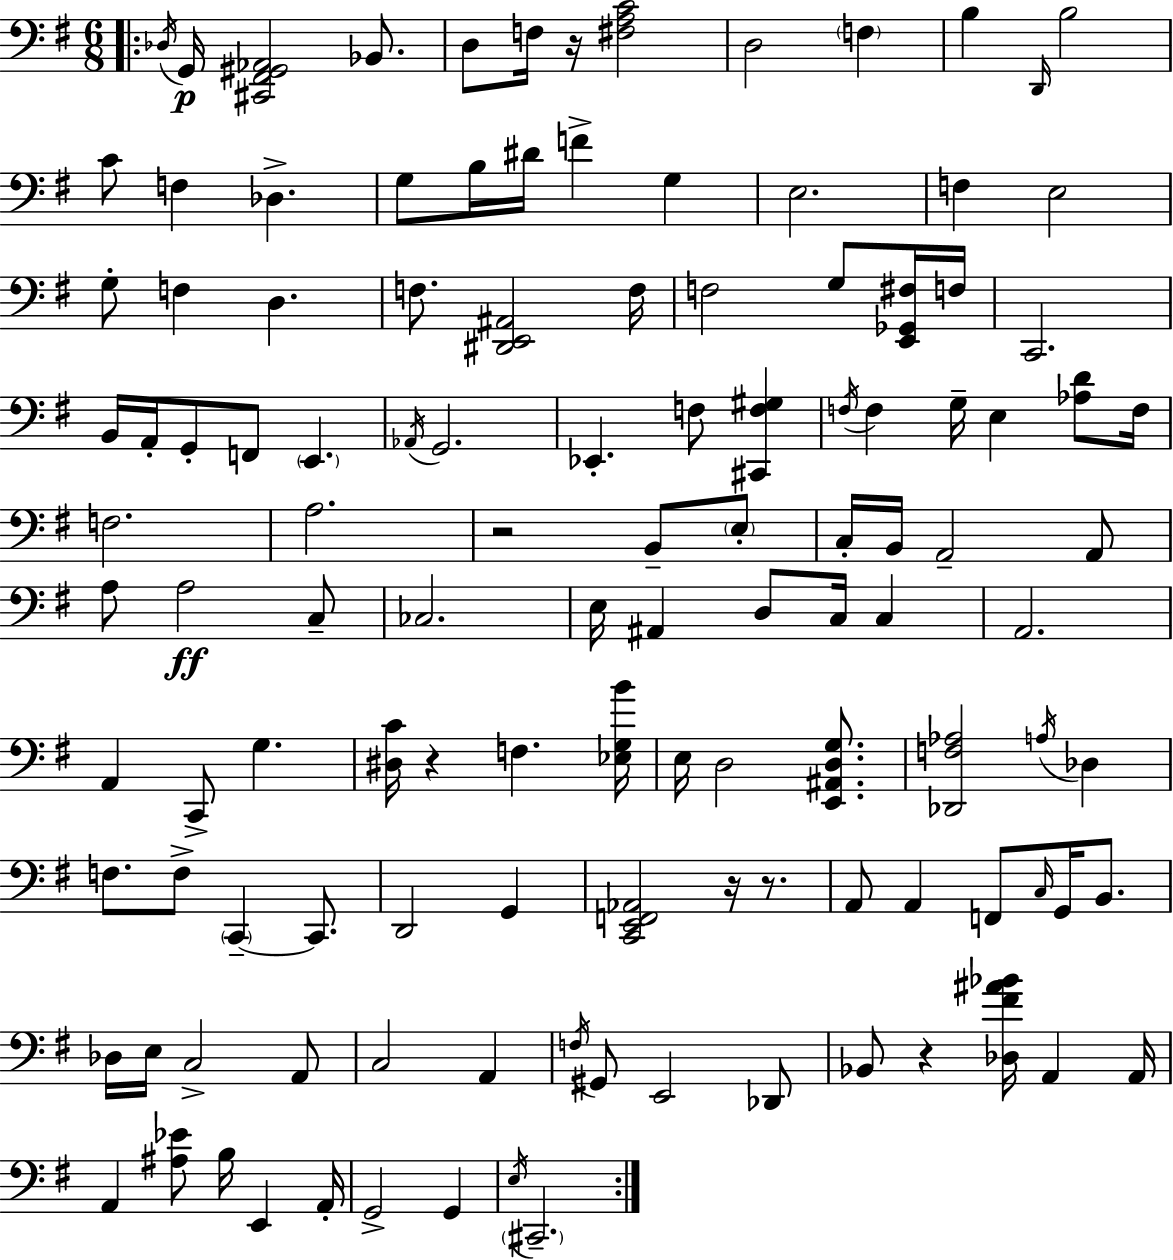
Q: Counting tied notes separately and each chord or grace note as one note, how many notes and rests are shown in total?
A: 122